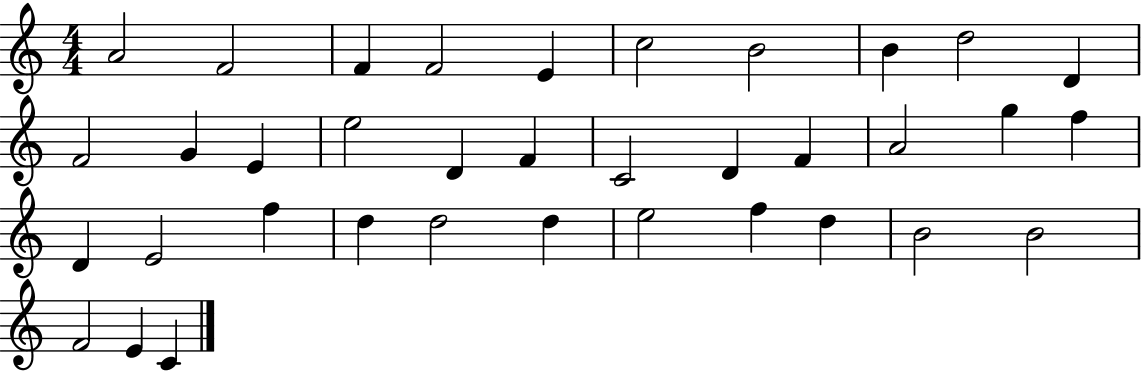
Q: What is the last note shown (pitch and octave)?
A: C4